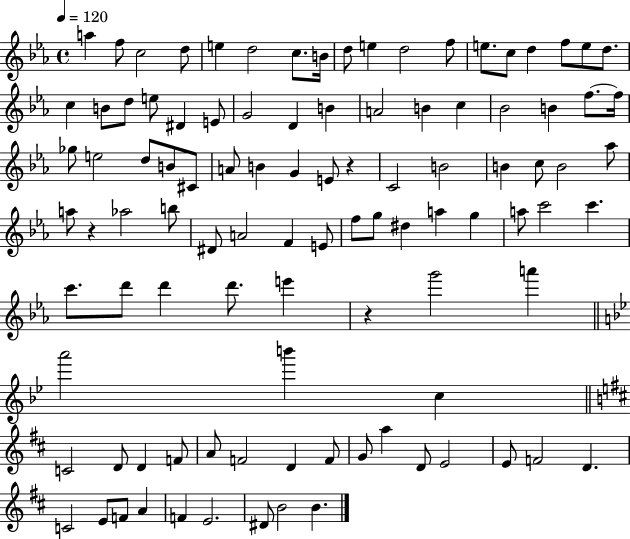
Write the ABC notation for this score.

X:1
T:
M:C
L:1/8
Q:1/4=120
K:Eb
=a2 f c4 d | =e2 d4 c3/2 =B/2 | d =e2 d4 f | =e3/2 c d2 f =e d3/2 |
c2 =B d =e ^D2 =E | G4 D2 =B2 | =A4 =B2 c2 | B4 =B2 f3/2- f/2 |
_g =e4 d =B ^C | =A =B2 G2 =E z2 | C4 =B4 | =B2 c =B4 a |
=a z2 _a4 =b | ^D =A4 F2 =E | f g ^d2 =a2 g2 | =a c'4 c'3 |
c'3/2 d' d'2 d'3/2 =e'2 | z2 g'4 =a'2 ||
K:Gm
a'4 =b'2 c2 ||
K:D
=C4 D D2 =F | A =F4 D2 =F | G a2 D E4 | E =F4 D3 |
=C4 E =F A2 | =F2 E6 | ^D B4 B3 |]